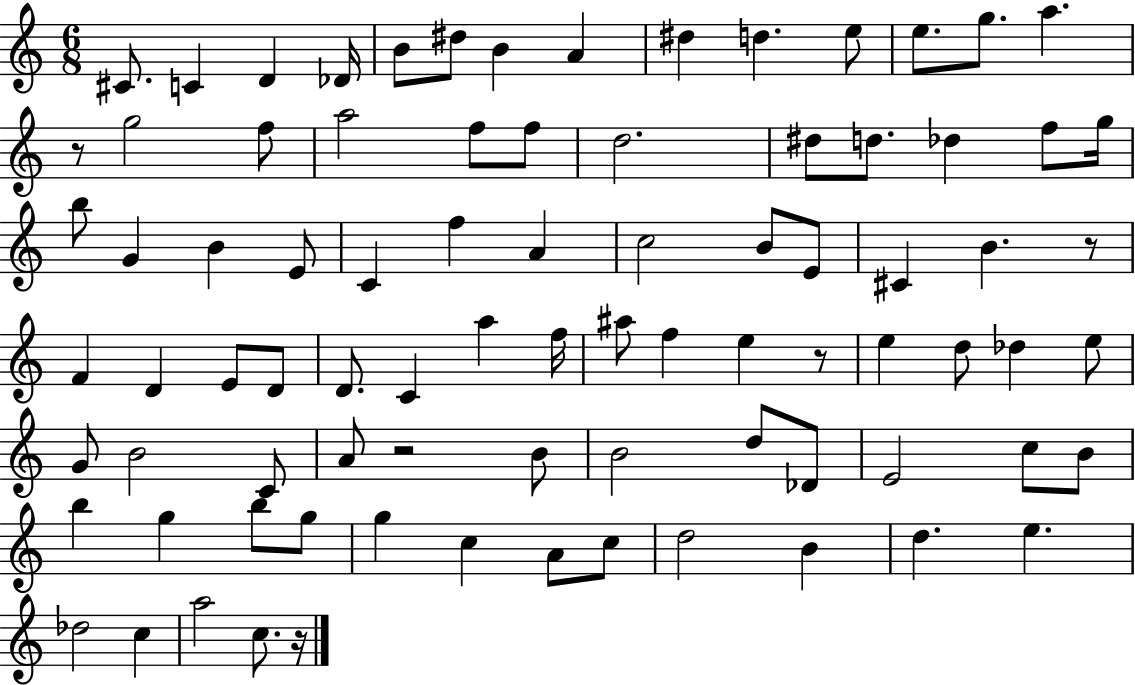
{
  \clef treble
  \numericTimeSignature
  \time 6/8
  \key c \major
  cis'8. c'4 d'4 des'16 | b'8 dis''8 b'4 a'4 | dis''4 d''4. e''8 | e''8. g''8. a''4. | \break r8 g''2 f''8 | a''2 f''8 f''8 | d''2. | dis''8 d''8. des''4 f''8 g''16 | \break b''8 g'4 b'4 e'8 | c'4 f''4 a'4 | c''2 b'8 e'8 | cis'4 b'4. r8 | \break f'4 d'4 e'8 d'8 | d'8. c'4 a''4 f''16 | ais''8 f''4 e''4 r8 | e''4 d''8 des''4 e''8 | \break g'8 b'2 c'8 | a'8 r2 b'8 | b'2 d''8 des'8 | e'2 c''8 b'8 | \break b''4 g''4 b''8 g''8 | g''4 c''4 a'8 c''8 | d''2 b'4 | d''4. e''4. | \break des''2 c''4 | a''2 c''8. r16 | \bar "|."
}